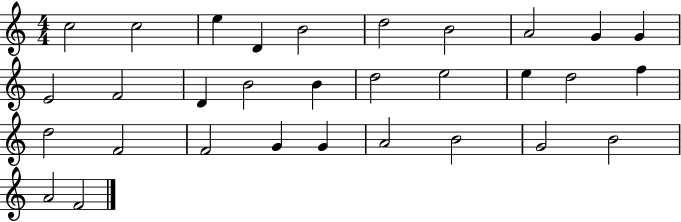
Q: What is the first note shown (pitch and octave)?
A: C5